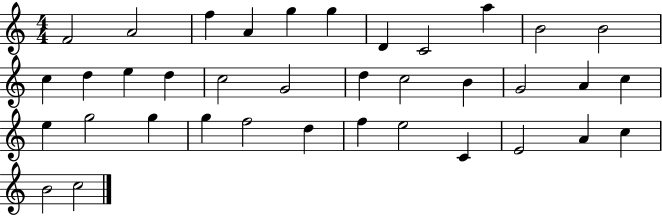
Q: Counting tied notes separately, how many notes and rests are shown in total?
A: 37